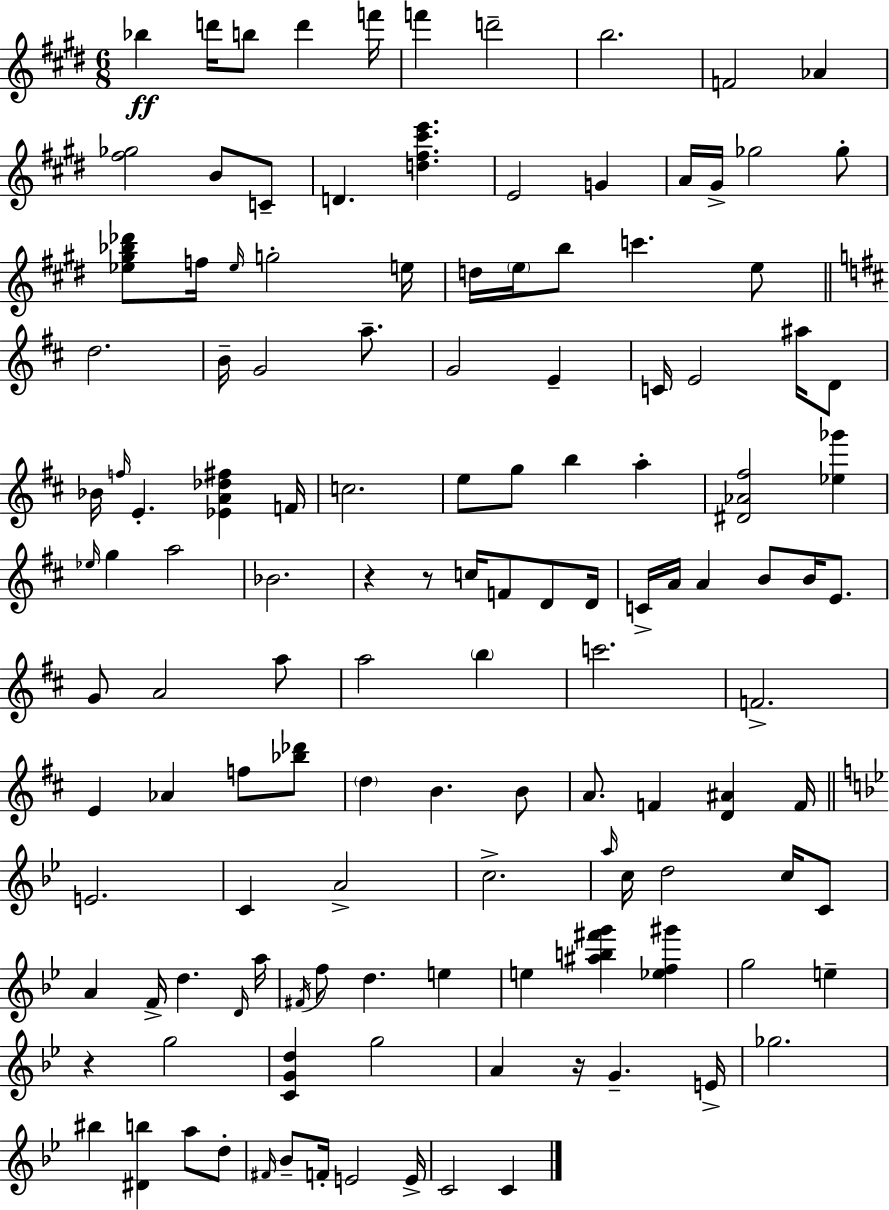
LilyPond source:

{
  \clef treble
  \numericTimeSignature
  \time 6/8
  \key e \major
  bes''4\ff d'''16 b''8 d'''4 f'''16 | f'''4 d'''2-- | b''2. | f'2 aes'4 | \break <fis'' ges''>2 b'8 c'8-- | d'4. <d'' fis'' cis''' e'''>4. | e'2 g'4 | a'16 gis'16-> ges''2 ges''8-. | \break <ees'' gis'' bes'' des'''>8 f''16 \grace { ees''16 } g''2-. e''16 | d''16 \parenthesize e''16 b''8 c'''4. e''8 | \bar "||" \break \key d \major d''2. | b'16-- g'2 a''8.-- | g'2 e'4-- | c'16 e'2 ais''16 d'8 | \break bes'16 \grace { f''16 } e'4.-. <ees' a' des'' fis''>4 f'16 | c''2. | e''8 g''8 b''4 a''4-. | <dis' aes' fis''>2 <ees'' ges'''>4 | \break \grace { ees''16 } g''4 a''2 | bes'2. | r4 r8 c''16 f'8 d'8 d'16 | c'16-> a'16 a'4 b'8 b'16 e'8. | \break g'8 a'2 a''8 | a''2 \parenthesize b''4 | c'''2. | f'2.-> | \break e'4 aes'4 f''8 <bes'' des'''>8 | \parenthesize d''4 b'4. b'8 | a'8. f'4 <d' ais'>4 f'16 | \bar "||" \break \key bes \major e'2. | c'4 a'2-> | c''2.-> | \grace { a''16 } c''16 d''2 c''16 c'8 | \break a'4 f'16-> d''4. \grace { d'16 } a''16 | \acciaccatura { fis'16 } f''8 d''4. e''4 | e''4 <ais'' b'' fis''' g'''>4 <ees'' f'' gis'''>4 | g''2 e''4-- | \break r4 g''2 | <c' g' d''>4 g''2 | a'4 r16 g'4.-- e'16-> | ges''2. | \break bis''4 <dis' b''>4 a''8 d''8-. | \grace { fis'16 } bes'8-- f'16-. e'2 e'16-> | c'2 c'4 | \bar "|."
}